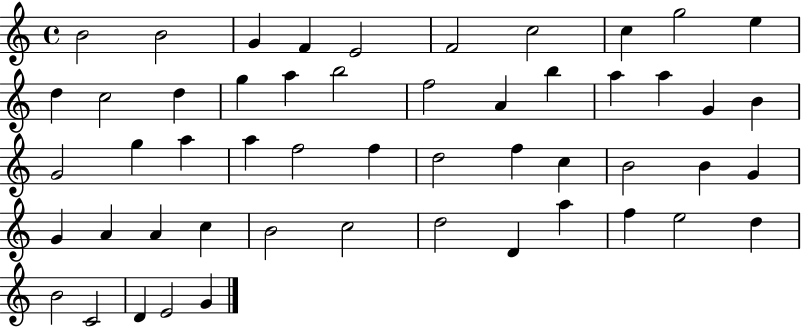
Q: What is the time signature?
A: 4/4